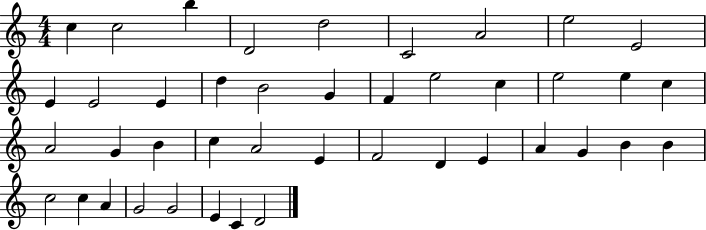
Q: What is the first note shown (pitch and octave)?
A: C5